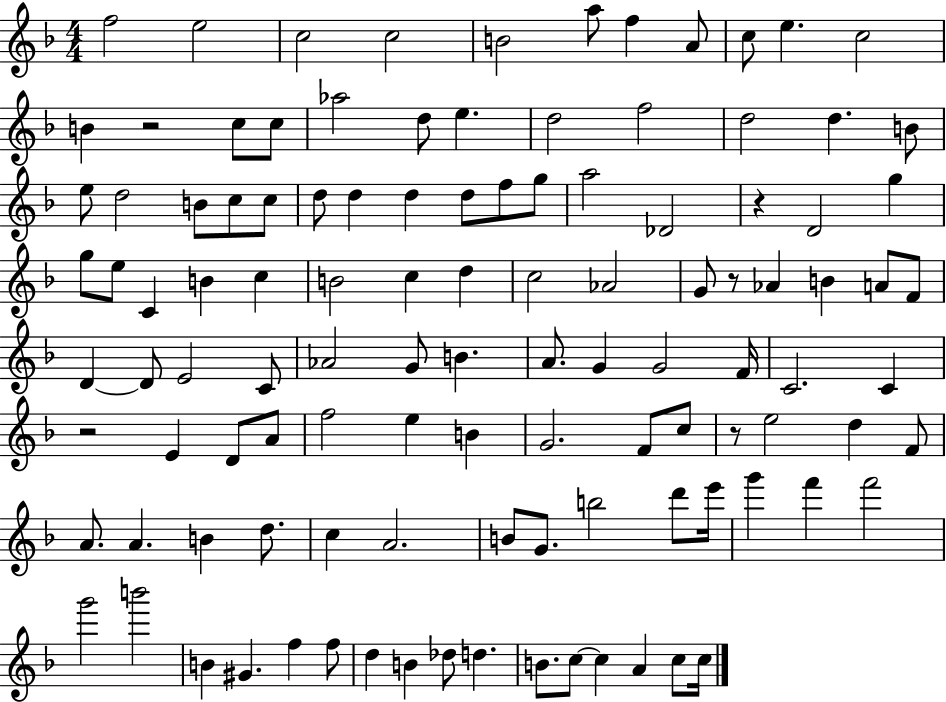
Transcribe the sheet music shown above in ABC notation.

X:1
T:
M:4/4
L:1/8
K:F
f4 e4 | c4 c4 | =B4 a f2 A | c e3 c4 |
=B2 z4 c c | _a4 d e3 | d4 f4 | d4 d3 =B |
e d4 =B c c | d d2 d2 d f g | a4 _D4 | z2 D4 g2 |
g e C2 =B2 c2 | =B4 c2 d2 | c4 _A4 | G z _A2 =B2 =A F |
D2- D E4 C | _A4 G =B3 | A3/2 G2 G4 F/2 | C6 C2 |
z4 E2 D A | f4 e2 =B2 | G6 F c | z e4 d2 F |
A3/2 A3 =B2 d3/2 | c2 A6 | =B G3/2 =b4 d' e'/2 | g'2 f'2 f'4 |
g'4 =b'4 | =B2 ^G3 f2 f | d2 =B2 _d =d3 | =B3/2 c- c2 A2 c c/2 |]